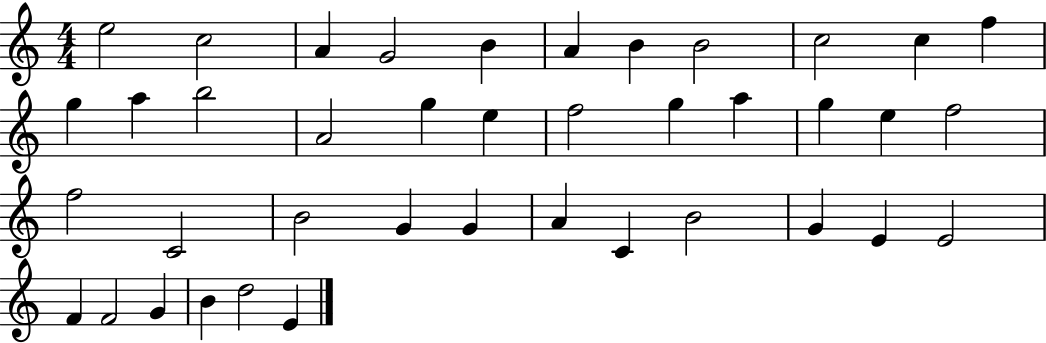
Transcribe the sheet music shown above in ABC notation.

X:1
T:
M:4/4
L:1/8
K:C
e4 c4 | A2 G4 B2 | A2 B2 B4 | c4 c2 f2 |
g2 a2 b4 | A4 g2 e2 | f4 g2 a2 | g2 e2 f4 |
f4 C4 | B4 G2 G2 | A2 C2 B4 | G2 E2 E4 |
F2 F4 G2 | B2 d4 E2 |]